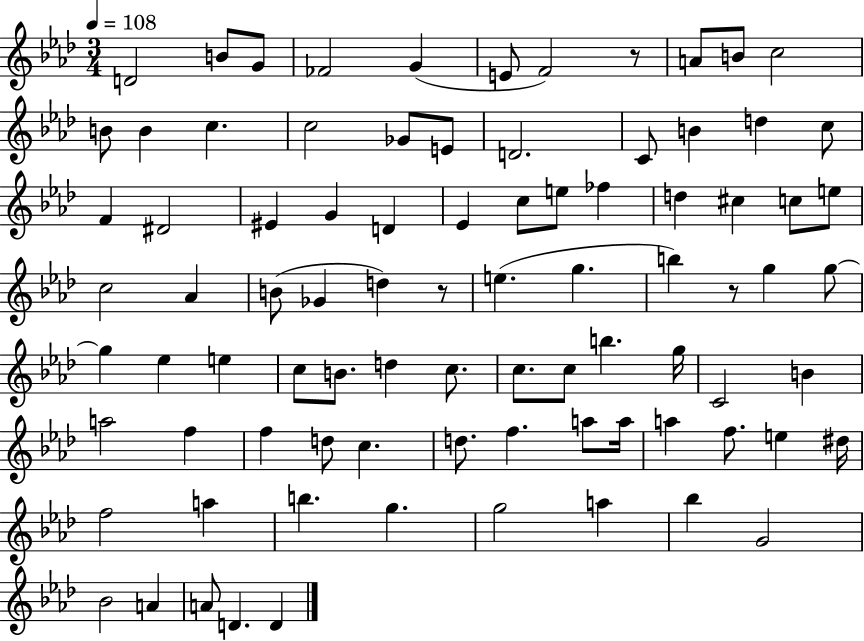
D4/h B4/e G4/e Fb4/h G4/q E4/e F4/h R/e A4/e B4/e C5/h B4/e B4/q C5/q. C5/h Gb4/e E4/e D4/h. C4/e B4/q D5/q C5/e F4/q D#4/h E#4/q G4/q D4/q Eb4/q C5/e E5/e Fb5/q D5/q C#5/q C5/e E5/e C5/h Ab4/q B4/e Gb4/q D5/q R/e E5/q. G5/q. B5/q R/e G5/q G5/e G5/q Eb5/q E5/q C5/e B4/e. D5/q C5/e. C5/e. C5/e B5/q. G5/s C4/h B4/q A5/h F5/q F5/q D5/e C5/q. D5/e. F5/q. A5/e A5/s A5/q F5/e. E5/q D#5/s F5/h A5/q B5/q. G5/q. G5/h A5/q Bb5/q G4/h Bb4/h A4/q A4/e D4/q. D4/q